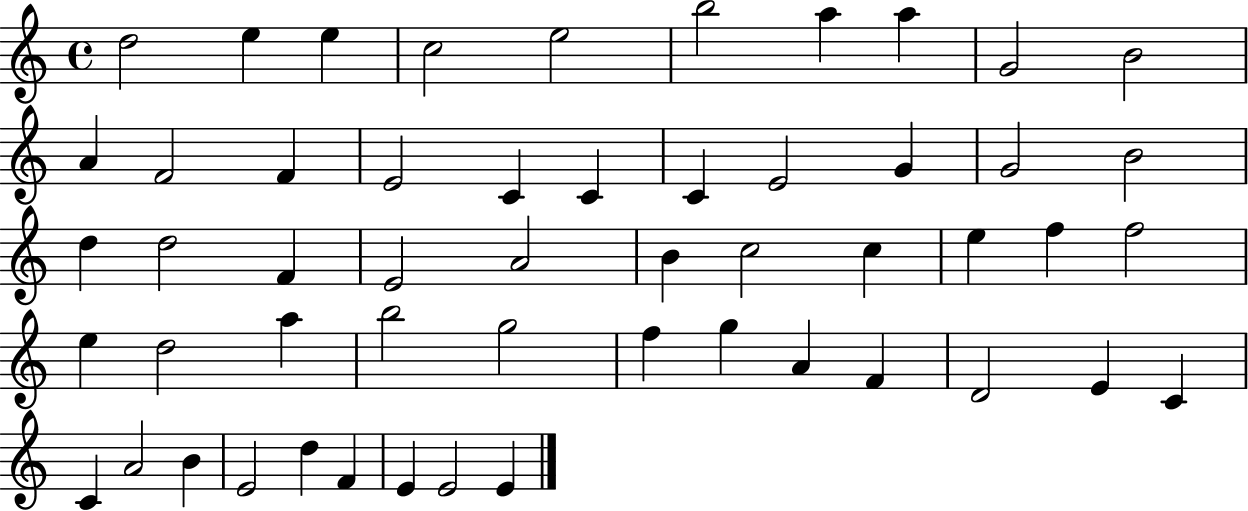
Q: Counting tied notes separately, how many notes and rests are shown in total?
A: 53